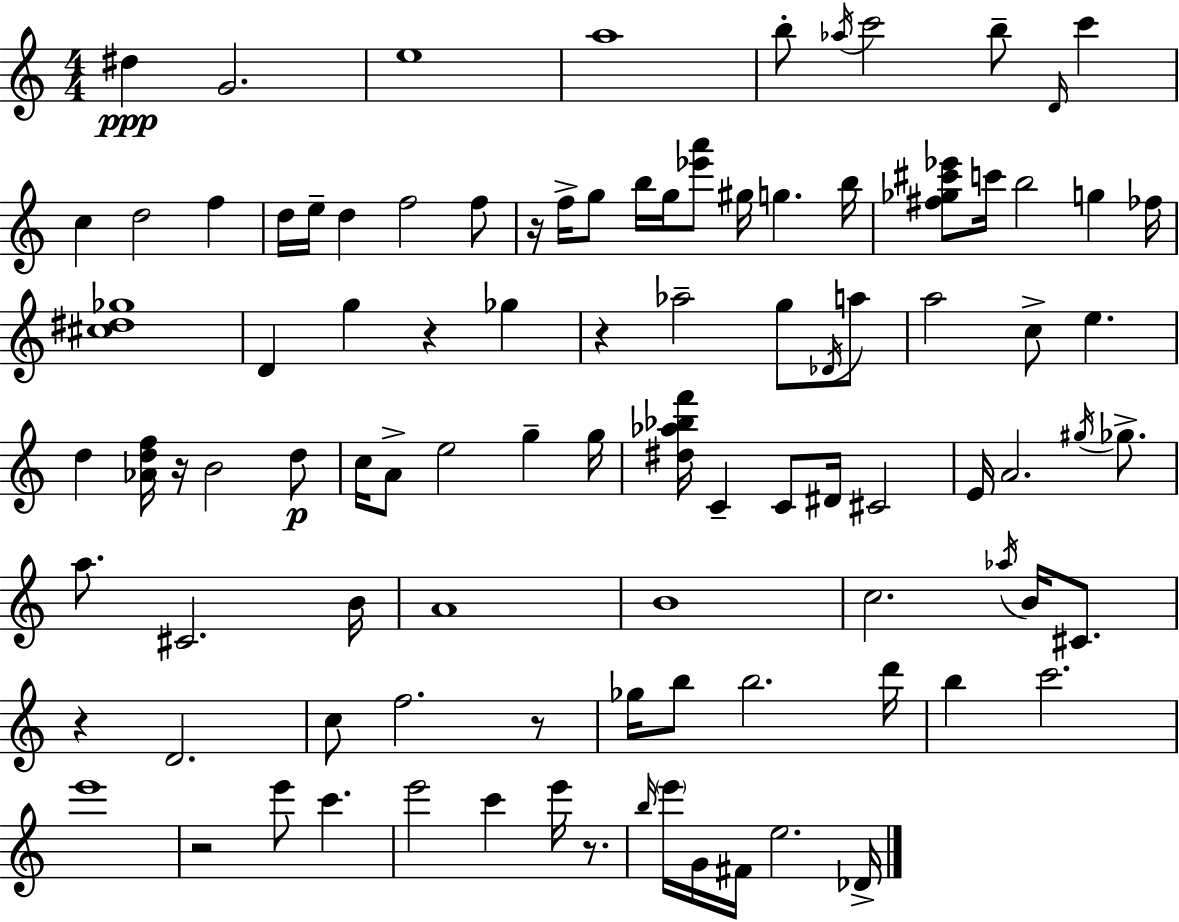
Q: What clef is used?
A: treble